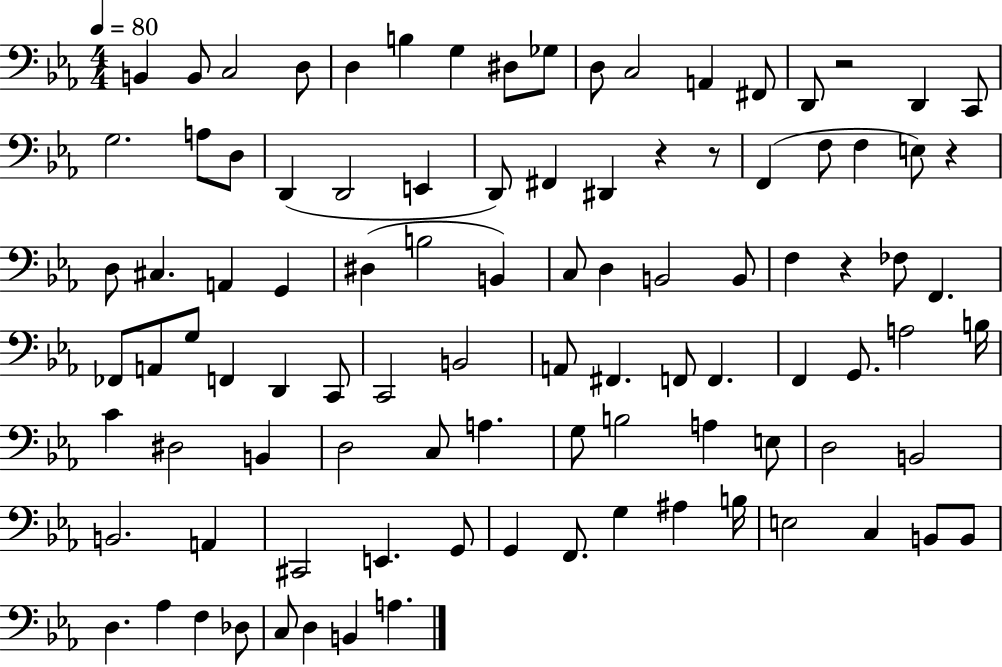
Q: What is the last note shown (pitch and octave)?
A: A3